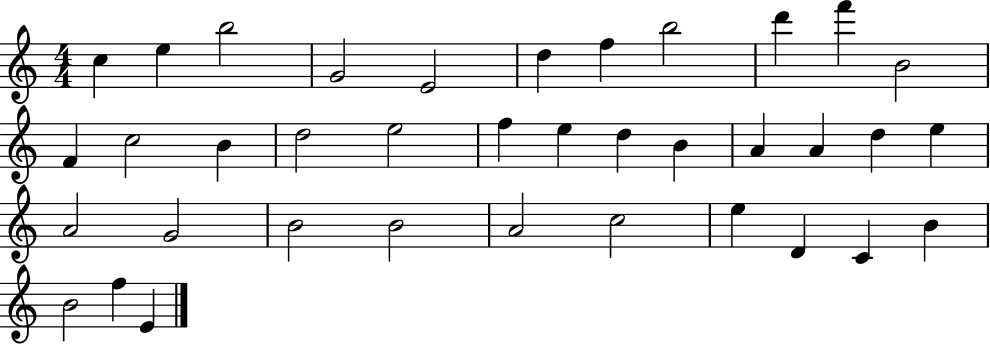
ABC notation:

X:1
T:
M:4/4
L:1/8
K:C
c2 e2 b4 | G4 E4 | d2 f2 b4 | d'2 f'2 B4 |
F2 c4 B2 | d4 e4 | f2 e2 d2 B2 | A2 A2 d2 e2 |
A4 G4 | B4 B4 | A4 c4 | e2 D2 C2 B2 |
B4 f2 E2 |]